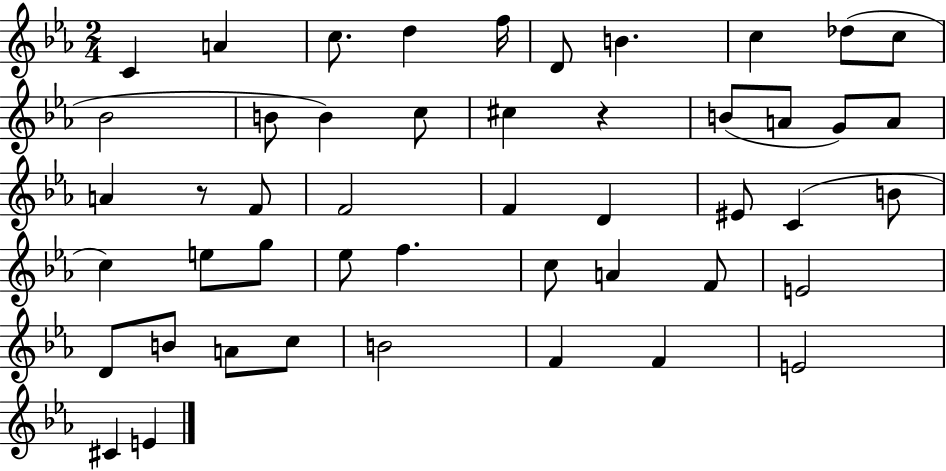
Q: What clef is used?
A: treble